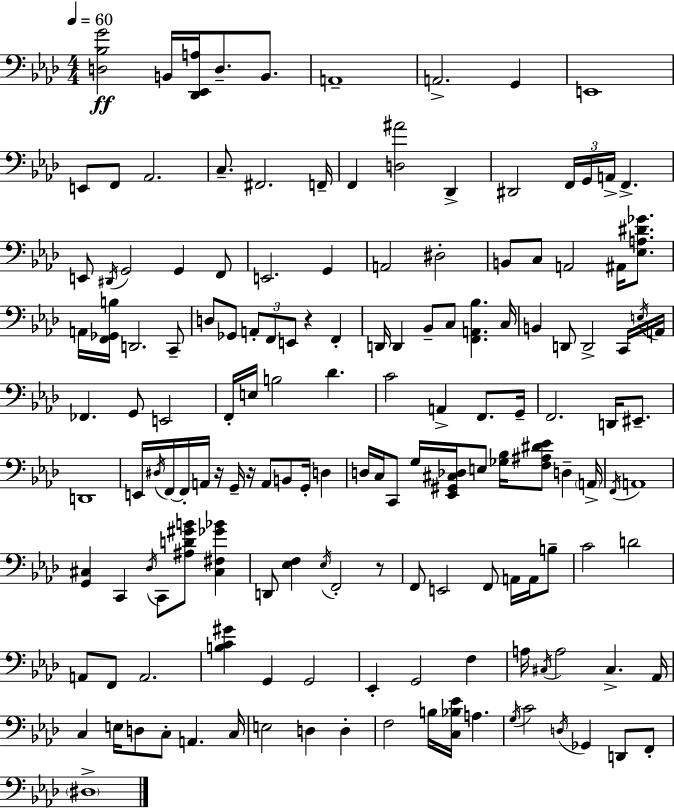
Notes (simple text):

[D3,Bb3,G4]/h B2/s [Db2,Eb2,A3]/s D3/e. B2/e. A2/w A2/h. G2/q E2/w E2/e F2/e Ab2/h. C3/e. F#2/h. F2/s F2/q [D3,A#4]/h Db2/q D#2/h 3(F2/s G2/s A2/s) F2/q. E2/e {D#2/s} G2/h G2/q F2/e E2/h. G2/q A2/h D#3/h B2/e C3/e A2/h A#2/s [Eb3,A3,D#4,Gb4]/e. A2/s [F2,Gb2,B3]/s D2/h. C2/e D3/e Gb2/e 3(A2/e F2/e E2/e) R/q F2/q D2/s D2/q Bb2/e C3/e [F2,A2,Bb3]/q. C3/s B2/q D2/e D2/h C2/s {E3/s} A2/s Fb2/q. G2/e E2/h F2/s E3/s B3/h Db4/q. C4/h A2/q F2/e. G2/s F2/h. D2/s E#2/e. D2/w E2/s {D#3/s} F2/s F2/s A2/s R/s G2/s R/s A2/e B2/e G2/s D3/q D3/s C3/s C2/e G3/s [Eb2,G#2,C#3,Db3]/s E3/e [Gb3,Bb3]/s [F3,A#3,D#4,Eb4]/e D3/q A2/s {F2/s} A2/w [G2,C#3]/q C2/q {Db3/s} C2/e [A#3,D4,G#4,B4]/e [C#3,F#3,Gb4,Bb4]/q D2/e [Eb3,F3]/q {Eb3/s} F2/h R/e F2/e E2/h F2/e A2/s A2/s B3/e C4/h D4/h A2/e F2/e A2/h. [B3,C4,G#4]/q G2/q G2/h Eb2/q G2/h F3/q A3/s {C#3/s} A3/h C#3/q. Ab2/s C3/q E3/s D3/e C3/e A2/q. C3/s E3/h D3/q D3/q F3/h B3/s [C3,Bb3,Eb4]/s A3/q. {G3/s} C4/h {D3/s} Gb2/q D2/e F2/e D#3/w